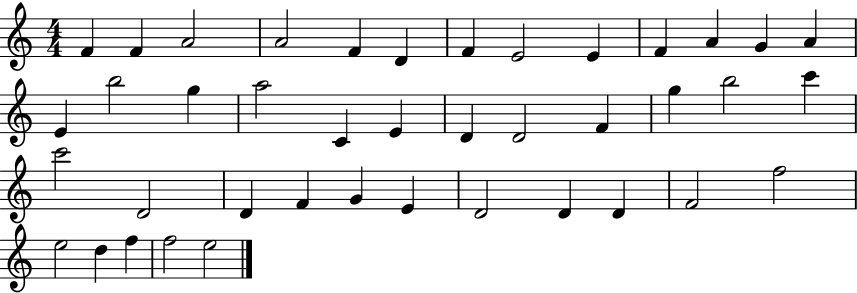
X:1
T:
M:4/4
L:1/8
K:C
F2 F2 A4 | A4 F2 D2 | F2 E4 E2 | F2 A2 G2 A2 |
E2 b4 g2 | a4 C2 E2 | D2 D4 F2 | g2 b4 c'2 |
c'4 D4 | D2 F2 G2 E2 | D4 D2 D2 | F4 f4 |
e4 d2 f2 | f4 e4 |]